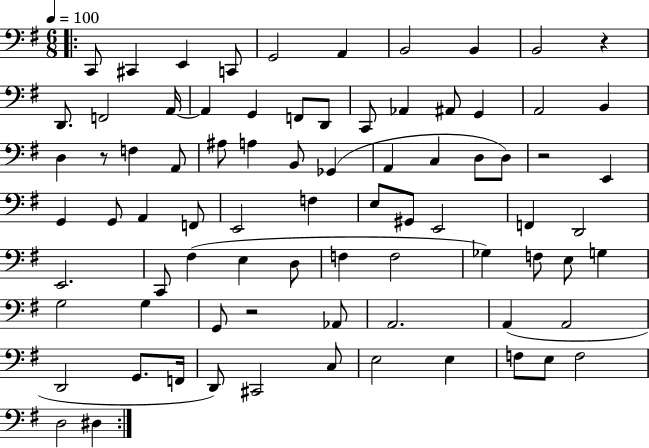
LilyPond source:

{
  \clef bass
  \numericTimeSignature
  \time 6/8
  \key g \major
  \tempo 4 = 100
  \repeat volta 2 { \bar ".|:" c,8 cis,4 e,4 c,8 | g,2 a,4 | b,2 b,4 | b,2 r4 | \break d,8. f,2 a,16~ | a,4 g,4 f,8 d,8 | c,8 aes,4 ais,8 g,4 | a,2 b,4 | \break d4 r8 f4 a,8 | ais8 a4 b,8 ges,4( | a,4 c4 d8 d8) | r2 e,4 | \break g,4 g,8 a,4 f,8 | e,2 f4 | e8 gis,8 e,2 | f,4 d,2 | \break e,2. | c,8 fis4( e4 d8 | f4 f2 | ges4) f8 e8 g4 | \break g2 g4 | g,8 r2 aes,8 | a,2. | a,4( a,2 | \break d,2 g,8. f,16 | d,8) cis,2 c8 | e2 e4 | f8 e8 f2 | \break d2 dis4 | }
}